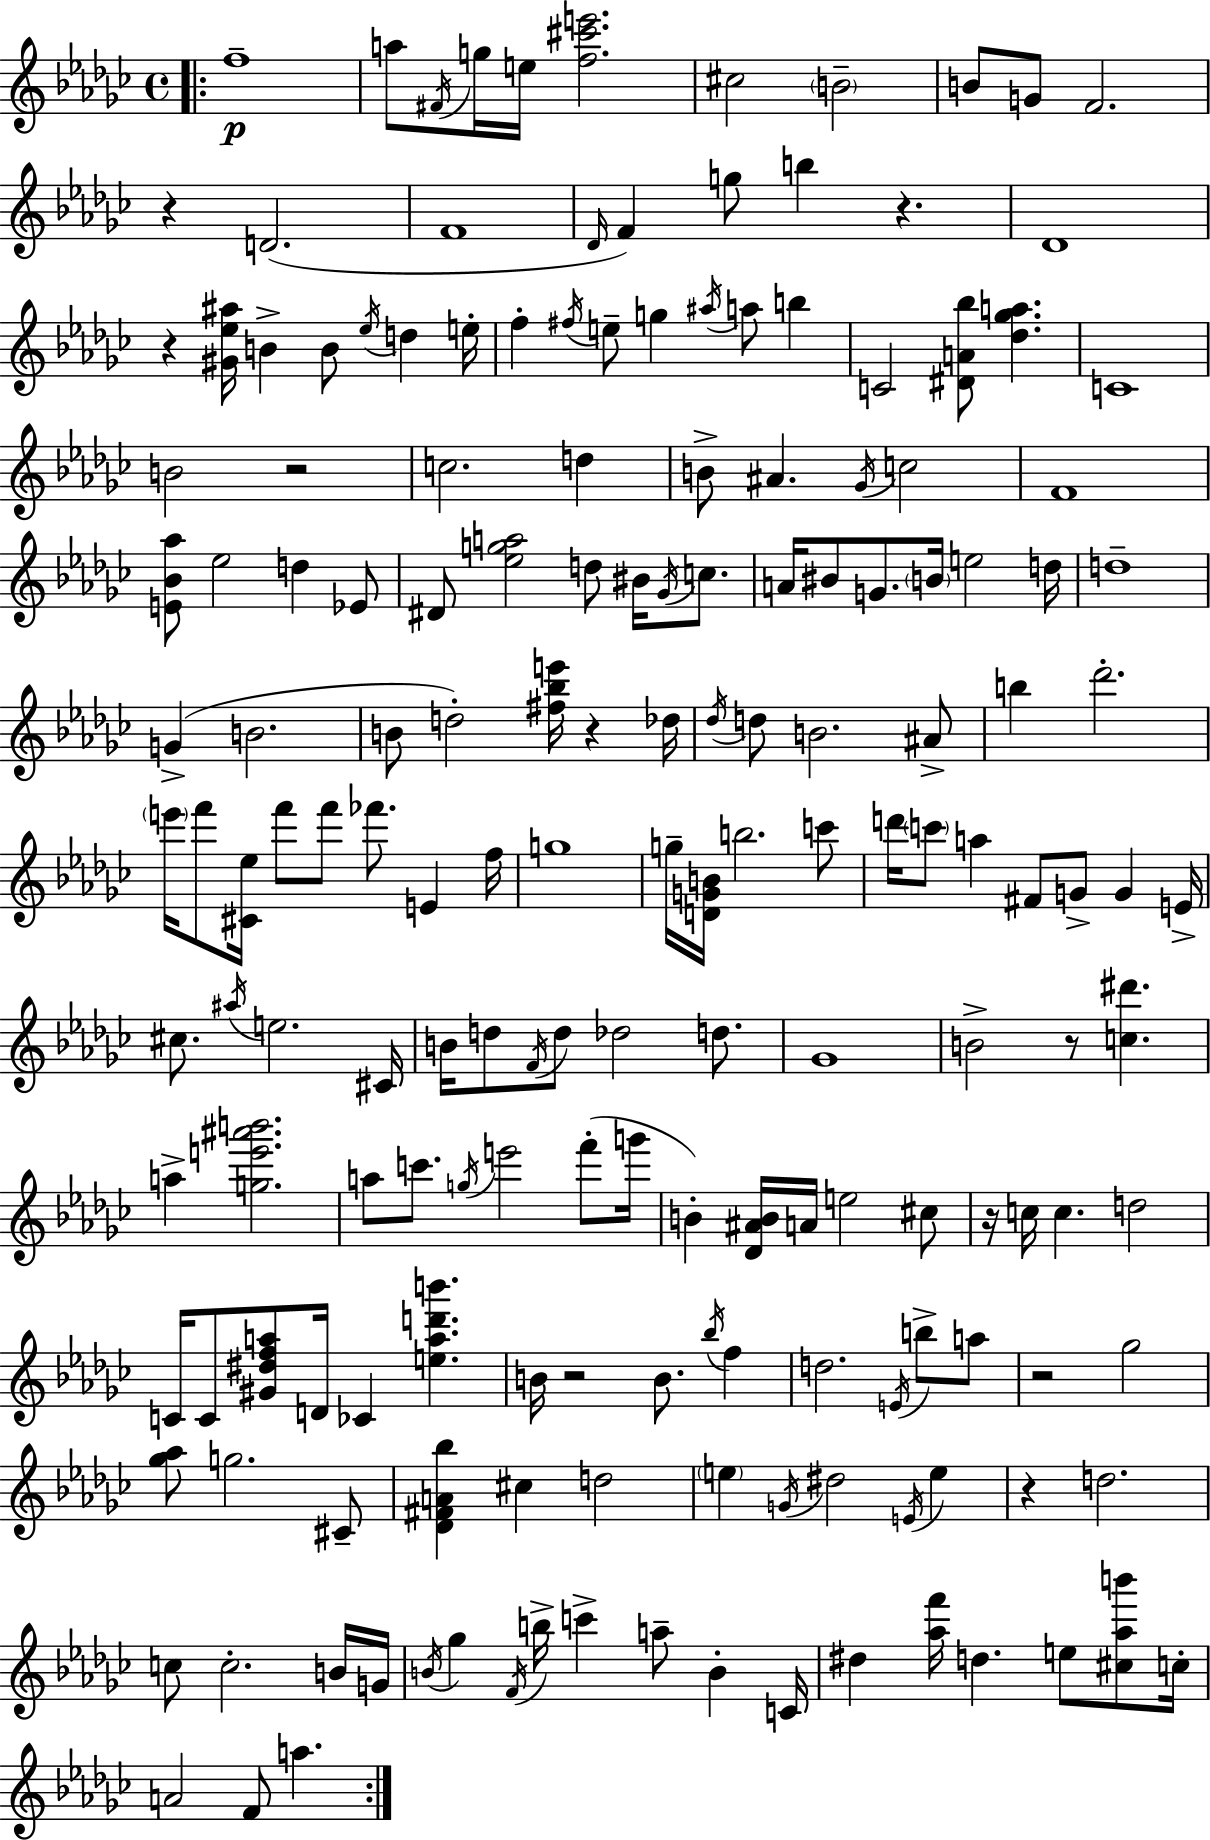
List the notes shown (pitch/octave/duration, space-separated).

F5/w A5/e {F#4/s} G5/s E5/s [F5,C#6,E6]/h. C#5/h B4/h B4/e G4/e F4/h. R/q D4/h. F4/w {Db4/s} F4/q G5/e B5/q R/q. Db4/w R/q [G#4,Eb5,A#5]/s B4/q B4/e {Eb5/s} D5/q E5/s F5/q {F#5/s} E5/e G5/q {A#5/s} A5/e B5/q C4/h [D#4,A4,Bb5]/e [Db5,Gb5,A5]/q. C4/w B4/h R/h C5/h. D5/q B4/e A#4/q. {Gb4/s} C5/h F4/w [E4,Bb4,Ab5]/e Eb5/h D5/q Eb4/e D#4/e [Eb5,G5,A5]/h D5/e B#4/s {Gb4/s} C5/e. A4/s B#4/e G4/e. B4/s E5/h D5/s D5/w G4/q B4/h. B4/e D5/h [F#5,Bb5,E6]/s R/q Db5/s {Db5/s} D5/e B4/h. A#4/e B5/q Db6/h. E6/s F6/e [C#4,Eb5]/s F6/e F6/e Fb6/e. E4/q F5/s G5/w G5/s [D4,G4,B4]/s B5/h. C6/e D6/s C6/e A5/q F#4/e G4/e G4/q E4/s C#5/e. {A#5/s} E5/h. C#4/s B4/s D5/e {F4/s} D5/e Db5/h D5/e. Gb4/w B4/h R/e [C5,D#6]/q. A5/q [G5,E6,A#6,B6]/h. A5/e C6/e. {G5/s} E6/h F6/e G6/s B4/q [Db4,A#4,B4]/s A4/s E5/h C#5/e R/s C5/s C5/q. D5/h C4/s C4/e [G#4,D#5,F5,A5]/e D4/s Cb4/q [E5,A5,D6,B6]/q. B4/s R/h B4/e. {Bb5/s} F5/q D5/h. {E4/s} B5/e A5/e R/h Gb5/h [Gb5,Ab5]/e G5/h. C#4/e [Db4,F#4,A4,Bb5]/q C#5/q D5/h E5/q {G4/s} D#5/h {E4/s} E5/q R/q D5/h. C5/e C5/h. B4/s G4/s {B4/s} Gb5/q {F4/s} B5/s C6/q A5/e B4/q C4/s D#5/q [Ab5,F6]/s D5/q. E5/e [C#5,Ab5,B6]/e C5/s A4/h F4/e A5/q.